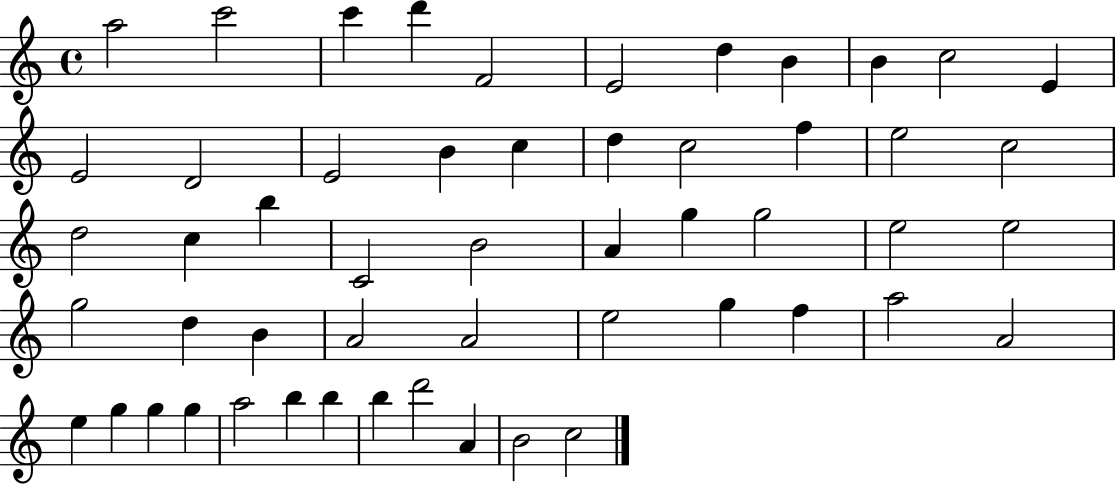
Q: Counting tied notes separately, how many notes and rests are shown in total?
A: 53